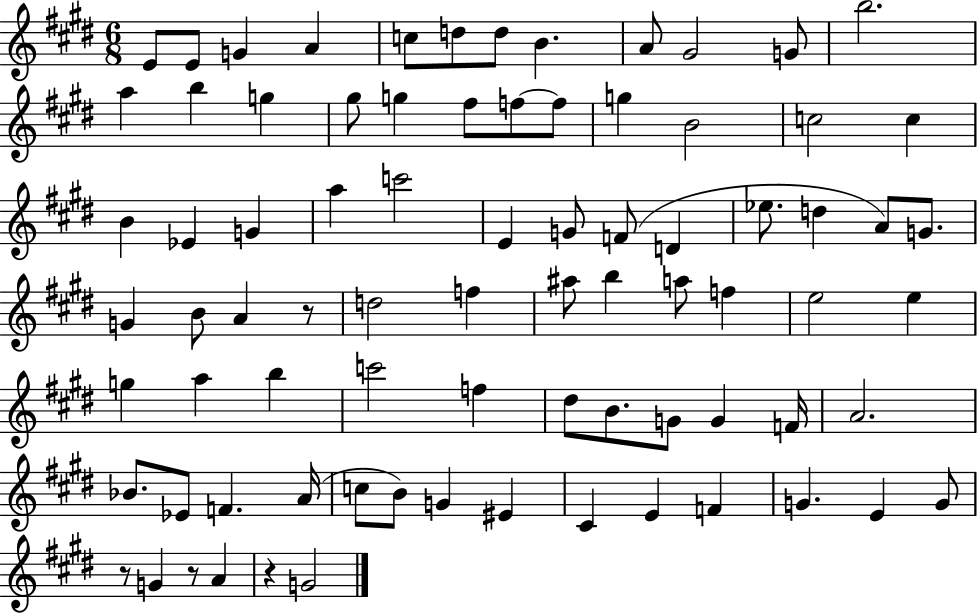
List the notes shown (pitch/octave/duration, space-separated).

E4/e E4/e G4/q A4/q C5/e D5/e D5/e B4/q. A4/e G#4/h G4/e B5/h. A5/q B5/q G5/q G#5/e G5/q F#5/e F5/e F5/e G5/q B4/h C5/h C5/q B4/q Eb4/q G4/q A5/q C6/h E4/q G4/e F4/e D4/q Eb5/e. D5/q A4/e G4/e. G4/q B4/e A4/q R/e D5/h F5/q A#5/e B5/q A5/e F5/q E5/h E5/q G5/q A5/q B5/q C6/h F5/q D#5/e B4/e. G4/e G4/q F4/s A4/h. Bb4/e. Eb4/e F4/q. A4/s C5/e B4/e G4/q E#4/q C#4/q E4/q F4/q G4/q. E4/q G4/e R/e G4/q R/e A4/q R/q G4/h